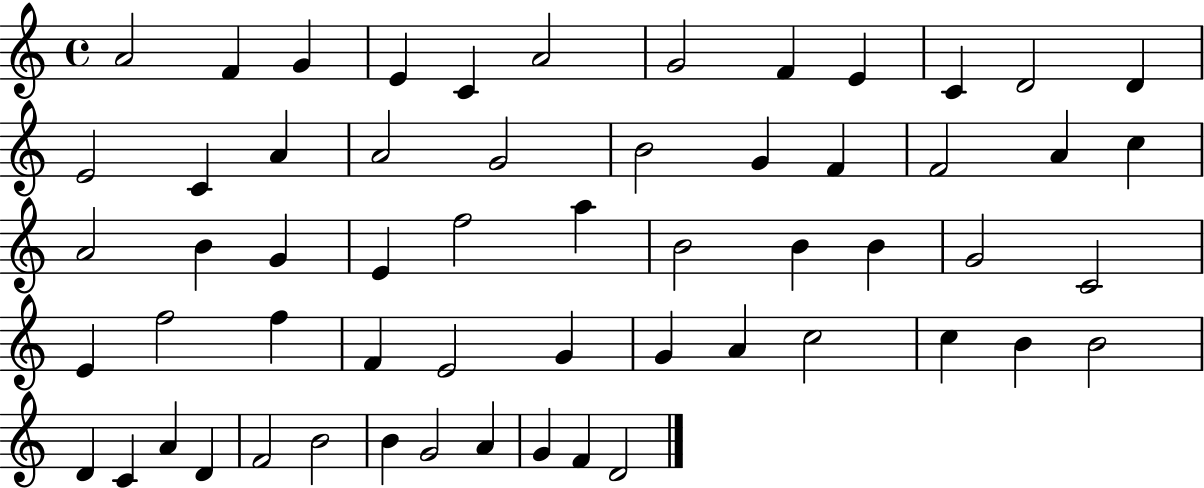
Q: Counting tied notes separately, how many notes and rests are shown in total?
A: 58